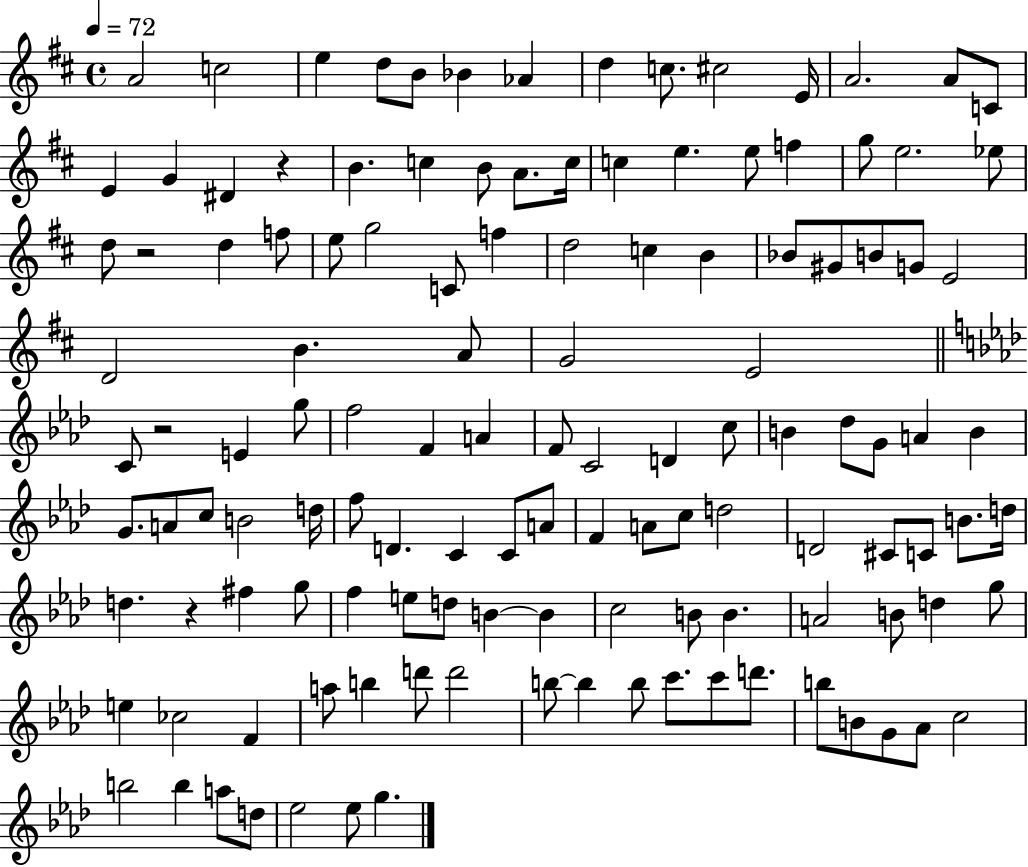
{
  \clef treble
  \time 4/4
  \defaultTimeSignature
  \key d \major
  \tempo 4 = 72
  a'2 c''2 | e''4 d''8 b'8 bes'4 aes'4 | d''4 c''8. cis''2 e'16 | a'2. a'8 c'8 | \break e'4 g'4 dis'4 r4 | b'4. c''4 b'8 a'8. c''16 | c''4 e''4. e''8 f''4 | g''8 e''2. ees''8 | \break d''8 r2 d''4 f''8 | e''8 g''2 c'8 f''4 | d''2 c''4 b'4 | bes'8 gis'8 b'8 g'8 e'2 | \break d'2 b'4. a'8 | g'2 e'2 | \bar "||" \break \key aes \major c'8 r2 e'4 g''8 | f''2 f'4 a'4 | f'8 c'2 d'4 c''8 | b'4 des''8 g'8 a'4 b'4 | \break g'8. a'8 c''8 b'2 d''16 | f''8 d'4. c'4 c'8 a'8 | f'4 a'8 c''8 d''2 | d'2 cis'8 c'8 b'8. d''16 | \break d''4. r4 fis''4 g''8 | f''4 e''8 d''8 b'4~ b'4 | c''2 b'8 b'4. | a'2 b'8 d''4 g''8 | \break e''4 ces''2 f'4 | a''8 b''4 d'''8 d'''2 | b''8~ b''4 b''8 c'''8. c'''8 d'''8. | b''8 b'8 g'8 aes'8 c''2 | \break b''2 b''4 a''8 d''8 | ees''2 ees''8 g''4. | \bar "|."
}